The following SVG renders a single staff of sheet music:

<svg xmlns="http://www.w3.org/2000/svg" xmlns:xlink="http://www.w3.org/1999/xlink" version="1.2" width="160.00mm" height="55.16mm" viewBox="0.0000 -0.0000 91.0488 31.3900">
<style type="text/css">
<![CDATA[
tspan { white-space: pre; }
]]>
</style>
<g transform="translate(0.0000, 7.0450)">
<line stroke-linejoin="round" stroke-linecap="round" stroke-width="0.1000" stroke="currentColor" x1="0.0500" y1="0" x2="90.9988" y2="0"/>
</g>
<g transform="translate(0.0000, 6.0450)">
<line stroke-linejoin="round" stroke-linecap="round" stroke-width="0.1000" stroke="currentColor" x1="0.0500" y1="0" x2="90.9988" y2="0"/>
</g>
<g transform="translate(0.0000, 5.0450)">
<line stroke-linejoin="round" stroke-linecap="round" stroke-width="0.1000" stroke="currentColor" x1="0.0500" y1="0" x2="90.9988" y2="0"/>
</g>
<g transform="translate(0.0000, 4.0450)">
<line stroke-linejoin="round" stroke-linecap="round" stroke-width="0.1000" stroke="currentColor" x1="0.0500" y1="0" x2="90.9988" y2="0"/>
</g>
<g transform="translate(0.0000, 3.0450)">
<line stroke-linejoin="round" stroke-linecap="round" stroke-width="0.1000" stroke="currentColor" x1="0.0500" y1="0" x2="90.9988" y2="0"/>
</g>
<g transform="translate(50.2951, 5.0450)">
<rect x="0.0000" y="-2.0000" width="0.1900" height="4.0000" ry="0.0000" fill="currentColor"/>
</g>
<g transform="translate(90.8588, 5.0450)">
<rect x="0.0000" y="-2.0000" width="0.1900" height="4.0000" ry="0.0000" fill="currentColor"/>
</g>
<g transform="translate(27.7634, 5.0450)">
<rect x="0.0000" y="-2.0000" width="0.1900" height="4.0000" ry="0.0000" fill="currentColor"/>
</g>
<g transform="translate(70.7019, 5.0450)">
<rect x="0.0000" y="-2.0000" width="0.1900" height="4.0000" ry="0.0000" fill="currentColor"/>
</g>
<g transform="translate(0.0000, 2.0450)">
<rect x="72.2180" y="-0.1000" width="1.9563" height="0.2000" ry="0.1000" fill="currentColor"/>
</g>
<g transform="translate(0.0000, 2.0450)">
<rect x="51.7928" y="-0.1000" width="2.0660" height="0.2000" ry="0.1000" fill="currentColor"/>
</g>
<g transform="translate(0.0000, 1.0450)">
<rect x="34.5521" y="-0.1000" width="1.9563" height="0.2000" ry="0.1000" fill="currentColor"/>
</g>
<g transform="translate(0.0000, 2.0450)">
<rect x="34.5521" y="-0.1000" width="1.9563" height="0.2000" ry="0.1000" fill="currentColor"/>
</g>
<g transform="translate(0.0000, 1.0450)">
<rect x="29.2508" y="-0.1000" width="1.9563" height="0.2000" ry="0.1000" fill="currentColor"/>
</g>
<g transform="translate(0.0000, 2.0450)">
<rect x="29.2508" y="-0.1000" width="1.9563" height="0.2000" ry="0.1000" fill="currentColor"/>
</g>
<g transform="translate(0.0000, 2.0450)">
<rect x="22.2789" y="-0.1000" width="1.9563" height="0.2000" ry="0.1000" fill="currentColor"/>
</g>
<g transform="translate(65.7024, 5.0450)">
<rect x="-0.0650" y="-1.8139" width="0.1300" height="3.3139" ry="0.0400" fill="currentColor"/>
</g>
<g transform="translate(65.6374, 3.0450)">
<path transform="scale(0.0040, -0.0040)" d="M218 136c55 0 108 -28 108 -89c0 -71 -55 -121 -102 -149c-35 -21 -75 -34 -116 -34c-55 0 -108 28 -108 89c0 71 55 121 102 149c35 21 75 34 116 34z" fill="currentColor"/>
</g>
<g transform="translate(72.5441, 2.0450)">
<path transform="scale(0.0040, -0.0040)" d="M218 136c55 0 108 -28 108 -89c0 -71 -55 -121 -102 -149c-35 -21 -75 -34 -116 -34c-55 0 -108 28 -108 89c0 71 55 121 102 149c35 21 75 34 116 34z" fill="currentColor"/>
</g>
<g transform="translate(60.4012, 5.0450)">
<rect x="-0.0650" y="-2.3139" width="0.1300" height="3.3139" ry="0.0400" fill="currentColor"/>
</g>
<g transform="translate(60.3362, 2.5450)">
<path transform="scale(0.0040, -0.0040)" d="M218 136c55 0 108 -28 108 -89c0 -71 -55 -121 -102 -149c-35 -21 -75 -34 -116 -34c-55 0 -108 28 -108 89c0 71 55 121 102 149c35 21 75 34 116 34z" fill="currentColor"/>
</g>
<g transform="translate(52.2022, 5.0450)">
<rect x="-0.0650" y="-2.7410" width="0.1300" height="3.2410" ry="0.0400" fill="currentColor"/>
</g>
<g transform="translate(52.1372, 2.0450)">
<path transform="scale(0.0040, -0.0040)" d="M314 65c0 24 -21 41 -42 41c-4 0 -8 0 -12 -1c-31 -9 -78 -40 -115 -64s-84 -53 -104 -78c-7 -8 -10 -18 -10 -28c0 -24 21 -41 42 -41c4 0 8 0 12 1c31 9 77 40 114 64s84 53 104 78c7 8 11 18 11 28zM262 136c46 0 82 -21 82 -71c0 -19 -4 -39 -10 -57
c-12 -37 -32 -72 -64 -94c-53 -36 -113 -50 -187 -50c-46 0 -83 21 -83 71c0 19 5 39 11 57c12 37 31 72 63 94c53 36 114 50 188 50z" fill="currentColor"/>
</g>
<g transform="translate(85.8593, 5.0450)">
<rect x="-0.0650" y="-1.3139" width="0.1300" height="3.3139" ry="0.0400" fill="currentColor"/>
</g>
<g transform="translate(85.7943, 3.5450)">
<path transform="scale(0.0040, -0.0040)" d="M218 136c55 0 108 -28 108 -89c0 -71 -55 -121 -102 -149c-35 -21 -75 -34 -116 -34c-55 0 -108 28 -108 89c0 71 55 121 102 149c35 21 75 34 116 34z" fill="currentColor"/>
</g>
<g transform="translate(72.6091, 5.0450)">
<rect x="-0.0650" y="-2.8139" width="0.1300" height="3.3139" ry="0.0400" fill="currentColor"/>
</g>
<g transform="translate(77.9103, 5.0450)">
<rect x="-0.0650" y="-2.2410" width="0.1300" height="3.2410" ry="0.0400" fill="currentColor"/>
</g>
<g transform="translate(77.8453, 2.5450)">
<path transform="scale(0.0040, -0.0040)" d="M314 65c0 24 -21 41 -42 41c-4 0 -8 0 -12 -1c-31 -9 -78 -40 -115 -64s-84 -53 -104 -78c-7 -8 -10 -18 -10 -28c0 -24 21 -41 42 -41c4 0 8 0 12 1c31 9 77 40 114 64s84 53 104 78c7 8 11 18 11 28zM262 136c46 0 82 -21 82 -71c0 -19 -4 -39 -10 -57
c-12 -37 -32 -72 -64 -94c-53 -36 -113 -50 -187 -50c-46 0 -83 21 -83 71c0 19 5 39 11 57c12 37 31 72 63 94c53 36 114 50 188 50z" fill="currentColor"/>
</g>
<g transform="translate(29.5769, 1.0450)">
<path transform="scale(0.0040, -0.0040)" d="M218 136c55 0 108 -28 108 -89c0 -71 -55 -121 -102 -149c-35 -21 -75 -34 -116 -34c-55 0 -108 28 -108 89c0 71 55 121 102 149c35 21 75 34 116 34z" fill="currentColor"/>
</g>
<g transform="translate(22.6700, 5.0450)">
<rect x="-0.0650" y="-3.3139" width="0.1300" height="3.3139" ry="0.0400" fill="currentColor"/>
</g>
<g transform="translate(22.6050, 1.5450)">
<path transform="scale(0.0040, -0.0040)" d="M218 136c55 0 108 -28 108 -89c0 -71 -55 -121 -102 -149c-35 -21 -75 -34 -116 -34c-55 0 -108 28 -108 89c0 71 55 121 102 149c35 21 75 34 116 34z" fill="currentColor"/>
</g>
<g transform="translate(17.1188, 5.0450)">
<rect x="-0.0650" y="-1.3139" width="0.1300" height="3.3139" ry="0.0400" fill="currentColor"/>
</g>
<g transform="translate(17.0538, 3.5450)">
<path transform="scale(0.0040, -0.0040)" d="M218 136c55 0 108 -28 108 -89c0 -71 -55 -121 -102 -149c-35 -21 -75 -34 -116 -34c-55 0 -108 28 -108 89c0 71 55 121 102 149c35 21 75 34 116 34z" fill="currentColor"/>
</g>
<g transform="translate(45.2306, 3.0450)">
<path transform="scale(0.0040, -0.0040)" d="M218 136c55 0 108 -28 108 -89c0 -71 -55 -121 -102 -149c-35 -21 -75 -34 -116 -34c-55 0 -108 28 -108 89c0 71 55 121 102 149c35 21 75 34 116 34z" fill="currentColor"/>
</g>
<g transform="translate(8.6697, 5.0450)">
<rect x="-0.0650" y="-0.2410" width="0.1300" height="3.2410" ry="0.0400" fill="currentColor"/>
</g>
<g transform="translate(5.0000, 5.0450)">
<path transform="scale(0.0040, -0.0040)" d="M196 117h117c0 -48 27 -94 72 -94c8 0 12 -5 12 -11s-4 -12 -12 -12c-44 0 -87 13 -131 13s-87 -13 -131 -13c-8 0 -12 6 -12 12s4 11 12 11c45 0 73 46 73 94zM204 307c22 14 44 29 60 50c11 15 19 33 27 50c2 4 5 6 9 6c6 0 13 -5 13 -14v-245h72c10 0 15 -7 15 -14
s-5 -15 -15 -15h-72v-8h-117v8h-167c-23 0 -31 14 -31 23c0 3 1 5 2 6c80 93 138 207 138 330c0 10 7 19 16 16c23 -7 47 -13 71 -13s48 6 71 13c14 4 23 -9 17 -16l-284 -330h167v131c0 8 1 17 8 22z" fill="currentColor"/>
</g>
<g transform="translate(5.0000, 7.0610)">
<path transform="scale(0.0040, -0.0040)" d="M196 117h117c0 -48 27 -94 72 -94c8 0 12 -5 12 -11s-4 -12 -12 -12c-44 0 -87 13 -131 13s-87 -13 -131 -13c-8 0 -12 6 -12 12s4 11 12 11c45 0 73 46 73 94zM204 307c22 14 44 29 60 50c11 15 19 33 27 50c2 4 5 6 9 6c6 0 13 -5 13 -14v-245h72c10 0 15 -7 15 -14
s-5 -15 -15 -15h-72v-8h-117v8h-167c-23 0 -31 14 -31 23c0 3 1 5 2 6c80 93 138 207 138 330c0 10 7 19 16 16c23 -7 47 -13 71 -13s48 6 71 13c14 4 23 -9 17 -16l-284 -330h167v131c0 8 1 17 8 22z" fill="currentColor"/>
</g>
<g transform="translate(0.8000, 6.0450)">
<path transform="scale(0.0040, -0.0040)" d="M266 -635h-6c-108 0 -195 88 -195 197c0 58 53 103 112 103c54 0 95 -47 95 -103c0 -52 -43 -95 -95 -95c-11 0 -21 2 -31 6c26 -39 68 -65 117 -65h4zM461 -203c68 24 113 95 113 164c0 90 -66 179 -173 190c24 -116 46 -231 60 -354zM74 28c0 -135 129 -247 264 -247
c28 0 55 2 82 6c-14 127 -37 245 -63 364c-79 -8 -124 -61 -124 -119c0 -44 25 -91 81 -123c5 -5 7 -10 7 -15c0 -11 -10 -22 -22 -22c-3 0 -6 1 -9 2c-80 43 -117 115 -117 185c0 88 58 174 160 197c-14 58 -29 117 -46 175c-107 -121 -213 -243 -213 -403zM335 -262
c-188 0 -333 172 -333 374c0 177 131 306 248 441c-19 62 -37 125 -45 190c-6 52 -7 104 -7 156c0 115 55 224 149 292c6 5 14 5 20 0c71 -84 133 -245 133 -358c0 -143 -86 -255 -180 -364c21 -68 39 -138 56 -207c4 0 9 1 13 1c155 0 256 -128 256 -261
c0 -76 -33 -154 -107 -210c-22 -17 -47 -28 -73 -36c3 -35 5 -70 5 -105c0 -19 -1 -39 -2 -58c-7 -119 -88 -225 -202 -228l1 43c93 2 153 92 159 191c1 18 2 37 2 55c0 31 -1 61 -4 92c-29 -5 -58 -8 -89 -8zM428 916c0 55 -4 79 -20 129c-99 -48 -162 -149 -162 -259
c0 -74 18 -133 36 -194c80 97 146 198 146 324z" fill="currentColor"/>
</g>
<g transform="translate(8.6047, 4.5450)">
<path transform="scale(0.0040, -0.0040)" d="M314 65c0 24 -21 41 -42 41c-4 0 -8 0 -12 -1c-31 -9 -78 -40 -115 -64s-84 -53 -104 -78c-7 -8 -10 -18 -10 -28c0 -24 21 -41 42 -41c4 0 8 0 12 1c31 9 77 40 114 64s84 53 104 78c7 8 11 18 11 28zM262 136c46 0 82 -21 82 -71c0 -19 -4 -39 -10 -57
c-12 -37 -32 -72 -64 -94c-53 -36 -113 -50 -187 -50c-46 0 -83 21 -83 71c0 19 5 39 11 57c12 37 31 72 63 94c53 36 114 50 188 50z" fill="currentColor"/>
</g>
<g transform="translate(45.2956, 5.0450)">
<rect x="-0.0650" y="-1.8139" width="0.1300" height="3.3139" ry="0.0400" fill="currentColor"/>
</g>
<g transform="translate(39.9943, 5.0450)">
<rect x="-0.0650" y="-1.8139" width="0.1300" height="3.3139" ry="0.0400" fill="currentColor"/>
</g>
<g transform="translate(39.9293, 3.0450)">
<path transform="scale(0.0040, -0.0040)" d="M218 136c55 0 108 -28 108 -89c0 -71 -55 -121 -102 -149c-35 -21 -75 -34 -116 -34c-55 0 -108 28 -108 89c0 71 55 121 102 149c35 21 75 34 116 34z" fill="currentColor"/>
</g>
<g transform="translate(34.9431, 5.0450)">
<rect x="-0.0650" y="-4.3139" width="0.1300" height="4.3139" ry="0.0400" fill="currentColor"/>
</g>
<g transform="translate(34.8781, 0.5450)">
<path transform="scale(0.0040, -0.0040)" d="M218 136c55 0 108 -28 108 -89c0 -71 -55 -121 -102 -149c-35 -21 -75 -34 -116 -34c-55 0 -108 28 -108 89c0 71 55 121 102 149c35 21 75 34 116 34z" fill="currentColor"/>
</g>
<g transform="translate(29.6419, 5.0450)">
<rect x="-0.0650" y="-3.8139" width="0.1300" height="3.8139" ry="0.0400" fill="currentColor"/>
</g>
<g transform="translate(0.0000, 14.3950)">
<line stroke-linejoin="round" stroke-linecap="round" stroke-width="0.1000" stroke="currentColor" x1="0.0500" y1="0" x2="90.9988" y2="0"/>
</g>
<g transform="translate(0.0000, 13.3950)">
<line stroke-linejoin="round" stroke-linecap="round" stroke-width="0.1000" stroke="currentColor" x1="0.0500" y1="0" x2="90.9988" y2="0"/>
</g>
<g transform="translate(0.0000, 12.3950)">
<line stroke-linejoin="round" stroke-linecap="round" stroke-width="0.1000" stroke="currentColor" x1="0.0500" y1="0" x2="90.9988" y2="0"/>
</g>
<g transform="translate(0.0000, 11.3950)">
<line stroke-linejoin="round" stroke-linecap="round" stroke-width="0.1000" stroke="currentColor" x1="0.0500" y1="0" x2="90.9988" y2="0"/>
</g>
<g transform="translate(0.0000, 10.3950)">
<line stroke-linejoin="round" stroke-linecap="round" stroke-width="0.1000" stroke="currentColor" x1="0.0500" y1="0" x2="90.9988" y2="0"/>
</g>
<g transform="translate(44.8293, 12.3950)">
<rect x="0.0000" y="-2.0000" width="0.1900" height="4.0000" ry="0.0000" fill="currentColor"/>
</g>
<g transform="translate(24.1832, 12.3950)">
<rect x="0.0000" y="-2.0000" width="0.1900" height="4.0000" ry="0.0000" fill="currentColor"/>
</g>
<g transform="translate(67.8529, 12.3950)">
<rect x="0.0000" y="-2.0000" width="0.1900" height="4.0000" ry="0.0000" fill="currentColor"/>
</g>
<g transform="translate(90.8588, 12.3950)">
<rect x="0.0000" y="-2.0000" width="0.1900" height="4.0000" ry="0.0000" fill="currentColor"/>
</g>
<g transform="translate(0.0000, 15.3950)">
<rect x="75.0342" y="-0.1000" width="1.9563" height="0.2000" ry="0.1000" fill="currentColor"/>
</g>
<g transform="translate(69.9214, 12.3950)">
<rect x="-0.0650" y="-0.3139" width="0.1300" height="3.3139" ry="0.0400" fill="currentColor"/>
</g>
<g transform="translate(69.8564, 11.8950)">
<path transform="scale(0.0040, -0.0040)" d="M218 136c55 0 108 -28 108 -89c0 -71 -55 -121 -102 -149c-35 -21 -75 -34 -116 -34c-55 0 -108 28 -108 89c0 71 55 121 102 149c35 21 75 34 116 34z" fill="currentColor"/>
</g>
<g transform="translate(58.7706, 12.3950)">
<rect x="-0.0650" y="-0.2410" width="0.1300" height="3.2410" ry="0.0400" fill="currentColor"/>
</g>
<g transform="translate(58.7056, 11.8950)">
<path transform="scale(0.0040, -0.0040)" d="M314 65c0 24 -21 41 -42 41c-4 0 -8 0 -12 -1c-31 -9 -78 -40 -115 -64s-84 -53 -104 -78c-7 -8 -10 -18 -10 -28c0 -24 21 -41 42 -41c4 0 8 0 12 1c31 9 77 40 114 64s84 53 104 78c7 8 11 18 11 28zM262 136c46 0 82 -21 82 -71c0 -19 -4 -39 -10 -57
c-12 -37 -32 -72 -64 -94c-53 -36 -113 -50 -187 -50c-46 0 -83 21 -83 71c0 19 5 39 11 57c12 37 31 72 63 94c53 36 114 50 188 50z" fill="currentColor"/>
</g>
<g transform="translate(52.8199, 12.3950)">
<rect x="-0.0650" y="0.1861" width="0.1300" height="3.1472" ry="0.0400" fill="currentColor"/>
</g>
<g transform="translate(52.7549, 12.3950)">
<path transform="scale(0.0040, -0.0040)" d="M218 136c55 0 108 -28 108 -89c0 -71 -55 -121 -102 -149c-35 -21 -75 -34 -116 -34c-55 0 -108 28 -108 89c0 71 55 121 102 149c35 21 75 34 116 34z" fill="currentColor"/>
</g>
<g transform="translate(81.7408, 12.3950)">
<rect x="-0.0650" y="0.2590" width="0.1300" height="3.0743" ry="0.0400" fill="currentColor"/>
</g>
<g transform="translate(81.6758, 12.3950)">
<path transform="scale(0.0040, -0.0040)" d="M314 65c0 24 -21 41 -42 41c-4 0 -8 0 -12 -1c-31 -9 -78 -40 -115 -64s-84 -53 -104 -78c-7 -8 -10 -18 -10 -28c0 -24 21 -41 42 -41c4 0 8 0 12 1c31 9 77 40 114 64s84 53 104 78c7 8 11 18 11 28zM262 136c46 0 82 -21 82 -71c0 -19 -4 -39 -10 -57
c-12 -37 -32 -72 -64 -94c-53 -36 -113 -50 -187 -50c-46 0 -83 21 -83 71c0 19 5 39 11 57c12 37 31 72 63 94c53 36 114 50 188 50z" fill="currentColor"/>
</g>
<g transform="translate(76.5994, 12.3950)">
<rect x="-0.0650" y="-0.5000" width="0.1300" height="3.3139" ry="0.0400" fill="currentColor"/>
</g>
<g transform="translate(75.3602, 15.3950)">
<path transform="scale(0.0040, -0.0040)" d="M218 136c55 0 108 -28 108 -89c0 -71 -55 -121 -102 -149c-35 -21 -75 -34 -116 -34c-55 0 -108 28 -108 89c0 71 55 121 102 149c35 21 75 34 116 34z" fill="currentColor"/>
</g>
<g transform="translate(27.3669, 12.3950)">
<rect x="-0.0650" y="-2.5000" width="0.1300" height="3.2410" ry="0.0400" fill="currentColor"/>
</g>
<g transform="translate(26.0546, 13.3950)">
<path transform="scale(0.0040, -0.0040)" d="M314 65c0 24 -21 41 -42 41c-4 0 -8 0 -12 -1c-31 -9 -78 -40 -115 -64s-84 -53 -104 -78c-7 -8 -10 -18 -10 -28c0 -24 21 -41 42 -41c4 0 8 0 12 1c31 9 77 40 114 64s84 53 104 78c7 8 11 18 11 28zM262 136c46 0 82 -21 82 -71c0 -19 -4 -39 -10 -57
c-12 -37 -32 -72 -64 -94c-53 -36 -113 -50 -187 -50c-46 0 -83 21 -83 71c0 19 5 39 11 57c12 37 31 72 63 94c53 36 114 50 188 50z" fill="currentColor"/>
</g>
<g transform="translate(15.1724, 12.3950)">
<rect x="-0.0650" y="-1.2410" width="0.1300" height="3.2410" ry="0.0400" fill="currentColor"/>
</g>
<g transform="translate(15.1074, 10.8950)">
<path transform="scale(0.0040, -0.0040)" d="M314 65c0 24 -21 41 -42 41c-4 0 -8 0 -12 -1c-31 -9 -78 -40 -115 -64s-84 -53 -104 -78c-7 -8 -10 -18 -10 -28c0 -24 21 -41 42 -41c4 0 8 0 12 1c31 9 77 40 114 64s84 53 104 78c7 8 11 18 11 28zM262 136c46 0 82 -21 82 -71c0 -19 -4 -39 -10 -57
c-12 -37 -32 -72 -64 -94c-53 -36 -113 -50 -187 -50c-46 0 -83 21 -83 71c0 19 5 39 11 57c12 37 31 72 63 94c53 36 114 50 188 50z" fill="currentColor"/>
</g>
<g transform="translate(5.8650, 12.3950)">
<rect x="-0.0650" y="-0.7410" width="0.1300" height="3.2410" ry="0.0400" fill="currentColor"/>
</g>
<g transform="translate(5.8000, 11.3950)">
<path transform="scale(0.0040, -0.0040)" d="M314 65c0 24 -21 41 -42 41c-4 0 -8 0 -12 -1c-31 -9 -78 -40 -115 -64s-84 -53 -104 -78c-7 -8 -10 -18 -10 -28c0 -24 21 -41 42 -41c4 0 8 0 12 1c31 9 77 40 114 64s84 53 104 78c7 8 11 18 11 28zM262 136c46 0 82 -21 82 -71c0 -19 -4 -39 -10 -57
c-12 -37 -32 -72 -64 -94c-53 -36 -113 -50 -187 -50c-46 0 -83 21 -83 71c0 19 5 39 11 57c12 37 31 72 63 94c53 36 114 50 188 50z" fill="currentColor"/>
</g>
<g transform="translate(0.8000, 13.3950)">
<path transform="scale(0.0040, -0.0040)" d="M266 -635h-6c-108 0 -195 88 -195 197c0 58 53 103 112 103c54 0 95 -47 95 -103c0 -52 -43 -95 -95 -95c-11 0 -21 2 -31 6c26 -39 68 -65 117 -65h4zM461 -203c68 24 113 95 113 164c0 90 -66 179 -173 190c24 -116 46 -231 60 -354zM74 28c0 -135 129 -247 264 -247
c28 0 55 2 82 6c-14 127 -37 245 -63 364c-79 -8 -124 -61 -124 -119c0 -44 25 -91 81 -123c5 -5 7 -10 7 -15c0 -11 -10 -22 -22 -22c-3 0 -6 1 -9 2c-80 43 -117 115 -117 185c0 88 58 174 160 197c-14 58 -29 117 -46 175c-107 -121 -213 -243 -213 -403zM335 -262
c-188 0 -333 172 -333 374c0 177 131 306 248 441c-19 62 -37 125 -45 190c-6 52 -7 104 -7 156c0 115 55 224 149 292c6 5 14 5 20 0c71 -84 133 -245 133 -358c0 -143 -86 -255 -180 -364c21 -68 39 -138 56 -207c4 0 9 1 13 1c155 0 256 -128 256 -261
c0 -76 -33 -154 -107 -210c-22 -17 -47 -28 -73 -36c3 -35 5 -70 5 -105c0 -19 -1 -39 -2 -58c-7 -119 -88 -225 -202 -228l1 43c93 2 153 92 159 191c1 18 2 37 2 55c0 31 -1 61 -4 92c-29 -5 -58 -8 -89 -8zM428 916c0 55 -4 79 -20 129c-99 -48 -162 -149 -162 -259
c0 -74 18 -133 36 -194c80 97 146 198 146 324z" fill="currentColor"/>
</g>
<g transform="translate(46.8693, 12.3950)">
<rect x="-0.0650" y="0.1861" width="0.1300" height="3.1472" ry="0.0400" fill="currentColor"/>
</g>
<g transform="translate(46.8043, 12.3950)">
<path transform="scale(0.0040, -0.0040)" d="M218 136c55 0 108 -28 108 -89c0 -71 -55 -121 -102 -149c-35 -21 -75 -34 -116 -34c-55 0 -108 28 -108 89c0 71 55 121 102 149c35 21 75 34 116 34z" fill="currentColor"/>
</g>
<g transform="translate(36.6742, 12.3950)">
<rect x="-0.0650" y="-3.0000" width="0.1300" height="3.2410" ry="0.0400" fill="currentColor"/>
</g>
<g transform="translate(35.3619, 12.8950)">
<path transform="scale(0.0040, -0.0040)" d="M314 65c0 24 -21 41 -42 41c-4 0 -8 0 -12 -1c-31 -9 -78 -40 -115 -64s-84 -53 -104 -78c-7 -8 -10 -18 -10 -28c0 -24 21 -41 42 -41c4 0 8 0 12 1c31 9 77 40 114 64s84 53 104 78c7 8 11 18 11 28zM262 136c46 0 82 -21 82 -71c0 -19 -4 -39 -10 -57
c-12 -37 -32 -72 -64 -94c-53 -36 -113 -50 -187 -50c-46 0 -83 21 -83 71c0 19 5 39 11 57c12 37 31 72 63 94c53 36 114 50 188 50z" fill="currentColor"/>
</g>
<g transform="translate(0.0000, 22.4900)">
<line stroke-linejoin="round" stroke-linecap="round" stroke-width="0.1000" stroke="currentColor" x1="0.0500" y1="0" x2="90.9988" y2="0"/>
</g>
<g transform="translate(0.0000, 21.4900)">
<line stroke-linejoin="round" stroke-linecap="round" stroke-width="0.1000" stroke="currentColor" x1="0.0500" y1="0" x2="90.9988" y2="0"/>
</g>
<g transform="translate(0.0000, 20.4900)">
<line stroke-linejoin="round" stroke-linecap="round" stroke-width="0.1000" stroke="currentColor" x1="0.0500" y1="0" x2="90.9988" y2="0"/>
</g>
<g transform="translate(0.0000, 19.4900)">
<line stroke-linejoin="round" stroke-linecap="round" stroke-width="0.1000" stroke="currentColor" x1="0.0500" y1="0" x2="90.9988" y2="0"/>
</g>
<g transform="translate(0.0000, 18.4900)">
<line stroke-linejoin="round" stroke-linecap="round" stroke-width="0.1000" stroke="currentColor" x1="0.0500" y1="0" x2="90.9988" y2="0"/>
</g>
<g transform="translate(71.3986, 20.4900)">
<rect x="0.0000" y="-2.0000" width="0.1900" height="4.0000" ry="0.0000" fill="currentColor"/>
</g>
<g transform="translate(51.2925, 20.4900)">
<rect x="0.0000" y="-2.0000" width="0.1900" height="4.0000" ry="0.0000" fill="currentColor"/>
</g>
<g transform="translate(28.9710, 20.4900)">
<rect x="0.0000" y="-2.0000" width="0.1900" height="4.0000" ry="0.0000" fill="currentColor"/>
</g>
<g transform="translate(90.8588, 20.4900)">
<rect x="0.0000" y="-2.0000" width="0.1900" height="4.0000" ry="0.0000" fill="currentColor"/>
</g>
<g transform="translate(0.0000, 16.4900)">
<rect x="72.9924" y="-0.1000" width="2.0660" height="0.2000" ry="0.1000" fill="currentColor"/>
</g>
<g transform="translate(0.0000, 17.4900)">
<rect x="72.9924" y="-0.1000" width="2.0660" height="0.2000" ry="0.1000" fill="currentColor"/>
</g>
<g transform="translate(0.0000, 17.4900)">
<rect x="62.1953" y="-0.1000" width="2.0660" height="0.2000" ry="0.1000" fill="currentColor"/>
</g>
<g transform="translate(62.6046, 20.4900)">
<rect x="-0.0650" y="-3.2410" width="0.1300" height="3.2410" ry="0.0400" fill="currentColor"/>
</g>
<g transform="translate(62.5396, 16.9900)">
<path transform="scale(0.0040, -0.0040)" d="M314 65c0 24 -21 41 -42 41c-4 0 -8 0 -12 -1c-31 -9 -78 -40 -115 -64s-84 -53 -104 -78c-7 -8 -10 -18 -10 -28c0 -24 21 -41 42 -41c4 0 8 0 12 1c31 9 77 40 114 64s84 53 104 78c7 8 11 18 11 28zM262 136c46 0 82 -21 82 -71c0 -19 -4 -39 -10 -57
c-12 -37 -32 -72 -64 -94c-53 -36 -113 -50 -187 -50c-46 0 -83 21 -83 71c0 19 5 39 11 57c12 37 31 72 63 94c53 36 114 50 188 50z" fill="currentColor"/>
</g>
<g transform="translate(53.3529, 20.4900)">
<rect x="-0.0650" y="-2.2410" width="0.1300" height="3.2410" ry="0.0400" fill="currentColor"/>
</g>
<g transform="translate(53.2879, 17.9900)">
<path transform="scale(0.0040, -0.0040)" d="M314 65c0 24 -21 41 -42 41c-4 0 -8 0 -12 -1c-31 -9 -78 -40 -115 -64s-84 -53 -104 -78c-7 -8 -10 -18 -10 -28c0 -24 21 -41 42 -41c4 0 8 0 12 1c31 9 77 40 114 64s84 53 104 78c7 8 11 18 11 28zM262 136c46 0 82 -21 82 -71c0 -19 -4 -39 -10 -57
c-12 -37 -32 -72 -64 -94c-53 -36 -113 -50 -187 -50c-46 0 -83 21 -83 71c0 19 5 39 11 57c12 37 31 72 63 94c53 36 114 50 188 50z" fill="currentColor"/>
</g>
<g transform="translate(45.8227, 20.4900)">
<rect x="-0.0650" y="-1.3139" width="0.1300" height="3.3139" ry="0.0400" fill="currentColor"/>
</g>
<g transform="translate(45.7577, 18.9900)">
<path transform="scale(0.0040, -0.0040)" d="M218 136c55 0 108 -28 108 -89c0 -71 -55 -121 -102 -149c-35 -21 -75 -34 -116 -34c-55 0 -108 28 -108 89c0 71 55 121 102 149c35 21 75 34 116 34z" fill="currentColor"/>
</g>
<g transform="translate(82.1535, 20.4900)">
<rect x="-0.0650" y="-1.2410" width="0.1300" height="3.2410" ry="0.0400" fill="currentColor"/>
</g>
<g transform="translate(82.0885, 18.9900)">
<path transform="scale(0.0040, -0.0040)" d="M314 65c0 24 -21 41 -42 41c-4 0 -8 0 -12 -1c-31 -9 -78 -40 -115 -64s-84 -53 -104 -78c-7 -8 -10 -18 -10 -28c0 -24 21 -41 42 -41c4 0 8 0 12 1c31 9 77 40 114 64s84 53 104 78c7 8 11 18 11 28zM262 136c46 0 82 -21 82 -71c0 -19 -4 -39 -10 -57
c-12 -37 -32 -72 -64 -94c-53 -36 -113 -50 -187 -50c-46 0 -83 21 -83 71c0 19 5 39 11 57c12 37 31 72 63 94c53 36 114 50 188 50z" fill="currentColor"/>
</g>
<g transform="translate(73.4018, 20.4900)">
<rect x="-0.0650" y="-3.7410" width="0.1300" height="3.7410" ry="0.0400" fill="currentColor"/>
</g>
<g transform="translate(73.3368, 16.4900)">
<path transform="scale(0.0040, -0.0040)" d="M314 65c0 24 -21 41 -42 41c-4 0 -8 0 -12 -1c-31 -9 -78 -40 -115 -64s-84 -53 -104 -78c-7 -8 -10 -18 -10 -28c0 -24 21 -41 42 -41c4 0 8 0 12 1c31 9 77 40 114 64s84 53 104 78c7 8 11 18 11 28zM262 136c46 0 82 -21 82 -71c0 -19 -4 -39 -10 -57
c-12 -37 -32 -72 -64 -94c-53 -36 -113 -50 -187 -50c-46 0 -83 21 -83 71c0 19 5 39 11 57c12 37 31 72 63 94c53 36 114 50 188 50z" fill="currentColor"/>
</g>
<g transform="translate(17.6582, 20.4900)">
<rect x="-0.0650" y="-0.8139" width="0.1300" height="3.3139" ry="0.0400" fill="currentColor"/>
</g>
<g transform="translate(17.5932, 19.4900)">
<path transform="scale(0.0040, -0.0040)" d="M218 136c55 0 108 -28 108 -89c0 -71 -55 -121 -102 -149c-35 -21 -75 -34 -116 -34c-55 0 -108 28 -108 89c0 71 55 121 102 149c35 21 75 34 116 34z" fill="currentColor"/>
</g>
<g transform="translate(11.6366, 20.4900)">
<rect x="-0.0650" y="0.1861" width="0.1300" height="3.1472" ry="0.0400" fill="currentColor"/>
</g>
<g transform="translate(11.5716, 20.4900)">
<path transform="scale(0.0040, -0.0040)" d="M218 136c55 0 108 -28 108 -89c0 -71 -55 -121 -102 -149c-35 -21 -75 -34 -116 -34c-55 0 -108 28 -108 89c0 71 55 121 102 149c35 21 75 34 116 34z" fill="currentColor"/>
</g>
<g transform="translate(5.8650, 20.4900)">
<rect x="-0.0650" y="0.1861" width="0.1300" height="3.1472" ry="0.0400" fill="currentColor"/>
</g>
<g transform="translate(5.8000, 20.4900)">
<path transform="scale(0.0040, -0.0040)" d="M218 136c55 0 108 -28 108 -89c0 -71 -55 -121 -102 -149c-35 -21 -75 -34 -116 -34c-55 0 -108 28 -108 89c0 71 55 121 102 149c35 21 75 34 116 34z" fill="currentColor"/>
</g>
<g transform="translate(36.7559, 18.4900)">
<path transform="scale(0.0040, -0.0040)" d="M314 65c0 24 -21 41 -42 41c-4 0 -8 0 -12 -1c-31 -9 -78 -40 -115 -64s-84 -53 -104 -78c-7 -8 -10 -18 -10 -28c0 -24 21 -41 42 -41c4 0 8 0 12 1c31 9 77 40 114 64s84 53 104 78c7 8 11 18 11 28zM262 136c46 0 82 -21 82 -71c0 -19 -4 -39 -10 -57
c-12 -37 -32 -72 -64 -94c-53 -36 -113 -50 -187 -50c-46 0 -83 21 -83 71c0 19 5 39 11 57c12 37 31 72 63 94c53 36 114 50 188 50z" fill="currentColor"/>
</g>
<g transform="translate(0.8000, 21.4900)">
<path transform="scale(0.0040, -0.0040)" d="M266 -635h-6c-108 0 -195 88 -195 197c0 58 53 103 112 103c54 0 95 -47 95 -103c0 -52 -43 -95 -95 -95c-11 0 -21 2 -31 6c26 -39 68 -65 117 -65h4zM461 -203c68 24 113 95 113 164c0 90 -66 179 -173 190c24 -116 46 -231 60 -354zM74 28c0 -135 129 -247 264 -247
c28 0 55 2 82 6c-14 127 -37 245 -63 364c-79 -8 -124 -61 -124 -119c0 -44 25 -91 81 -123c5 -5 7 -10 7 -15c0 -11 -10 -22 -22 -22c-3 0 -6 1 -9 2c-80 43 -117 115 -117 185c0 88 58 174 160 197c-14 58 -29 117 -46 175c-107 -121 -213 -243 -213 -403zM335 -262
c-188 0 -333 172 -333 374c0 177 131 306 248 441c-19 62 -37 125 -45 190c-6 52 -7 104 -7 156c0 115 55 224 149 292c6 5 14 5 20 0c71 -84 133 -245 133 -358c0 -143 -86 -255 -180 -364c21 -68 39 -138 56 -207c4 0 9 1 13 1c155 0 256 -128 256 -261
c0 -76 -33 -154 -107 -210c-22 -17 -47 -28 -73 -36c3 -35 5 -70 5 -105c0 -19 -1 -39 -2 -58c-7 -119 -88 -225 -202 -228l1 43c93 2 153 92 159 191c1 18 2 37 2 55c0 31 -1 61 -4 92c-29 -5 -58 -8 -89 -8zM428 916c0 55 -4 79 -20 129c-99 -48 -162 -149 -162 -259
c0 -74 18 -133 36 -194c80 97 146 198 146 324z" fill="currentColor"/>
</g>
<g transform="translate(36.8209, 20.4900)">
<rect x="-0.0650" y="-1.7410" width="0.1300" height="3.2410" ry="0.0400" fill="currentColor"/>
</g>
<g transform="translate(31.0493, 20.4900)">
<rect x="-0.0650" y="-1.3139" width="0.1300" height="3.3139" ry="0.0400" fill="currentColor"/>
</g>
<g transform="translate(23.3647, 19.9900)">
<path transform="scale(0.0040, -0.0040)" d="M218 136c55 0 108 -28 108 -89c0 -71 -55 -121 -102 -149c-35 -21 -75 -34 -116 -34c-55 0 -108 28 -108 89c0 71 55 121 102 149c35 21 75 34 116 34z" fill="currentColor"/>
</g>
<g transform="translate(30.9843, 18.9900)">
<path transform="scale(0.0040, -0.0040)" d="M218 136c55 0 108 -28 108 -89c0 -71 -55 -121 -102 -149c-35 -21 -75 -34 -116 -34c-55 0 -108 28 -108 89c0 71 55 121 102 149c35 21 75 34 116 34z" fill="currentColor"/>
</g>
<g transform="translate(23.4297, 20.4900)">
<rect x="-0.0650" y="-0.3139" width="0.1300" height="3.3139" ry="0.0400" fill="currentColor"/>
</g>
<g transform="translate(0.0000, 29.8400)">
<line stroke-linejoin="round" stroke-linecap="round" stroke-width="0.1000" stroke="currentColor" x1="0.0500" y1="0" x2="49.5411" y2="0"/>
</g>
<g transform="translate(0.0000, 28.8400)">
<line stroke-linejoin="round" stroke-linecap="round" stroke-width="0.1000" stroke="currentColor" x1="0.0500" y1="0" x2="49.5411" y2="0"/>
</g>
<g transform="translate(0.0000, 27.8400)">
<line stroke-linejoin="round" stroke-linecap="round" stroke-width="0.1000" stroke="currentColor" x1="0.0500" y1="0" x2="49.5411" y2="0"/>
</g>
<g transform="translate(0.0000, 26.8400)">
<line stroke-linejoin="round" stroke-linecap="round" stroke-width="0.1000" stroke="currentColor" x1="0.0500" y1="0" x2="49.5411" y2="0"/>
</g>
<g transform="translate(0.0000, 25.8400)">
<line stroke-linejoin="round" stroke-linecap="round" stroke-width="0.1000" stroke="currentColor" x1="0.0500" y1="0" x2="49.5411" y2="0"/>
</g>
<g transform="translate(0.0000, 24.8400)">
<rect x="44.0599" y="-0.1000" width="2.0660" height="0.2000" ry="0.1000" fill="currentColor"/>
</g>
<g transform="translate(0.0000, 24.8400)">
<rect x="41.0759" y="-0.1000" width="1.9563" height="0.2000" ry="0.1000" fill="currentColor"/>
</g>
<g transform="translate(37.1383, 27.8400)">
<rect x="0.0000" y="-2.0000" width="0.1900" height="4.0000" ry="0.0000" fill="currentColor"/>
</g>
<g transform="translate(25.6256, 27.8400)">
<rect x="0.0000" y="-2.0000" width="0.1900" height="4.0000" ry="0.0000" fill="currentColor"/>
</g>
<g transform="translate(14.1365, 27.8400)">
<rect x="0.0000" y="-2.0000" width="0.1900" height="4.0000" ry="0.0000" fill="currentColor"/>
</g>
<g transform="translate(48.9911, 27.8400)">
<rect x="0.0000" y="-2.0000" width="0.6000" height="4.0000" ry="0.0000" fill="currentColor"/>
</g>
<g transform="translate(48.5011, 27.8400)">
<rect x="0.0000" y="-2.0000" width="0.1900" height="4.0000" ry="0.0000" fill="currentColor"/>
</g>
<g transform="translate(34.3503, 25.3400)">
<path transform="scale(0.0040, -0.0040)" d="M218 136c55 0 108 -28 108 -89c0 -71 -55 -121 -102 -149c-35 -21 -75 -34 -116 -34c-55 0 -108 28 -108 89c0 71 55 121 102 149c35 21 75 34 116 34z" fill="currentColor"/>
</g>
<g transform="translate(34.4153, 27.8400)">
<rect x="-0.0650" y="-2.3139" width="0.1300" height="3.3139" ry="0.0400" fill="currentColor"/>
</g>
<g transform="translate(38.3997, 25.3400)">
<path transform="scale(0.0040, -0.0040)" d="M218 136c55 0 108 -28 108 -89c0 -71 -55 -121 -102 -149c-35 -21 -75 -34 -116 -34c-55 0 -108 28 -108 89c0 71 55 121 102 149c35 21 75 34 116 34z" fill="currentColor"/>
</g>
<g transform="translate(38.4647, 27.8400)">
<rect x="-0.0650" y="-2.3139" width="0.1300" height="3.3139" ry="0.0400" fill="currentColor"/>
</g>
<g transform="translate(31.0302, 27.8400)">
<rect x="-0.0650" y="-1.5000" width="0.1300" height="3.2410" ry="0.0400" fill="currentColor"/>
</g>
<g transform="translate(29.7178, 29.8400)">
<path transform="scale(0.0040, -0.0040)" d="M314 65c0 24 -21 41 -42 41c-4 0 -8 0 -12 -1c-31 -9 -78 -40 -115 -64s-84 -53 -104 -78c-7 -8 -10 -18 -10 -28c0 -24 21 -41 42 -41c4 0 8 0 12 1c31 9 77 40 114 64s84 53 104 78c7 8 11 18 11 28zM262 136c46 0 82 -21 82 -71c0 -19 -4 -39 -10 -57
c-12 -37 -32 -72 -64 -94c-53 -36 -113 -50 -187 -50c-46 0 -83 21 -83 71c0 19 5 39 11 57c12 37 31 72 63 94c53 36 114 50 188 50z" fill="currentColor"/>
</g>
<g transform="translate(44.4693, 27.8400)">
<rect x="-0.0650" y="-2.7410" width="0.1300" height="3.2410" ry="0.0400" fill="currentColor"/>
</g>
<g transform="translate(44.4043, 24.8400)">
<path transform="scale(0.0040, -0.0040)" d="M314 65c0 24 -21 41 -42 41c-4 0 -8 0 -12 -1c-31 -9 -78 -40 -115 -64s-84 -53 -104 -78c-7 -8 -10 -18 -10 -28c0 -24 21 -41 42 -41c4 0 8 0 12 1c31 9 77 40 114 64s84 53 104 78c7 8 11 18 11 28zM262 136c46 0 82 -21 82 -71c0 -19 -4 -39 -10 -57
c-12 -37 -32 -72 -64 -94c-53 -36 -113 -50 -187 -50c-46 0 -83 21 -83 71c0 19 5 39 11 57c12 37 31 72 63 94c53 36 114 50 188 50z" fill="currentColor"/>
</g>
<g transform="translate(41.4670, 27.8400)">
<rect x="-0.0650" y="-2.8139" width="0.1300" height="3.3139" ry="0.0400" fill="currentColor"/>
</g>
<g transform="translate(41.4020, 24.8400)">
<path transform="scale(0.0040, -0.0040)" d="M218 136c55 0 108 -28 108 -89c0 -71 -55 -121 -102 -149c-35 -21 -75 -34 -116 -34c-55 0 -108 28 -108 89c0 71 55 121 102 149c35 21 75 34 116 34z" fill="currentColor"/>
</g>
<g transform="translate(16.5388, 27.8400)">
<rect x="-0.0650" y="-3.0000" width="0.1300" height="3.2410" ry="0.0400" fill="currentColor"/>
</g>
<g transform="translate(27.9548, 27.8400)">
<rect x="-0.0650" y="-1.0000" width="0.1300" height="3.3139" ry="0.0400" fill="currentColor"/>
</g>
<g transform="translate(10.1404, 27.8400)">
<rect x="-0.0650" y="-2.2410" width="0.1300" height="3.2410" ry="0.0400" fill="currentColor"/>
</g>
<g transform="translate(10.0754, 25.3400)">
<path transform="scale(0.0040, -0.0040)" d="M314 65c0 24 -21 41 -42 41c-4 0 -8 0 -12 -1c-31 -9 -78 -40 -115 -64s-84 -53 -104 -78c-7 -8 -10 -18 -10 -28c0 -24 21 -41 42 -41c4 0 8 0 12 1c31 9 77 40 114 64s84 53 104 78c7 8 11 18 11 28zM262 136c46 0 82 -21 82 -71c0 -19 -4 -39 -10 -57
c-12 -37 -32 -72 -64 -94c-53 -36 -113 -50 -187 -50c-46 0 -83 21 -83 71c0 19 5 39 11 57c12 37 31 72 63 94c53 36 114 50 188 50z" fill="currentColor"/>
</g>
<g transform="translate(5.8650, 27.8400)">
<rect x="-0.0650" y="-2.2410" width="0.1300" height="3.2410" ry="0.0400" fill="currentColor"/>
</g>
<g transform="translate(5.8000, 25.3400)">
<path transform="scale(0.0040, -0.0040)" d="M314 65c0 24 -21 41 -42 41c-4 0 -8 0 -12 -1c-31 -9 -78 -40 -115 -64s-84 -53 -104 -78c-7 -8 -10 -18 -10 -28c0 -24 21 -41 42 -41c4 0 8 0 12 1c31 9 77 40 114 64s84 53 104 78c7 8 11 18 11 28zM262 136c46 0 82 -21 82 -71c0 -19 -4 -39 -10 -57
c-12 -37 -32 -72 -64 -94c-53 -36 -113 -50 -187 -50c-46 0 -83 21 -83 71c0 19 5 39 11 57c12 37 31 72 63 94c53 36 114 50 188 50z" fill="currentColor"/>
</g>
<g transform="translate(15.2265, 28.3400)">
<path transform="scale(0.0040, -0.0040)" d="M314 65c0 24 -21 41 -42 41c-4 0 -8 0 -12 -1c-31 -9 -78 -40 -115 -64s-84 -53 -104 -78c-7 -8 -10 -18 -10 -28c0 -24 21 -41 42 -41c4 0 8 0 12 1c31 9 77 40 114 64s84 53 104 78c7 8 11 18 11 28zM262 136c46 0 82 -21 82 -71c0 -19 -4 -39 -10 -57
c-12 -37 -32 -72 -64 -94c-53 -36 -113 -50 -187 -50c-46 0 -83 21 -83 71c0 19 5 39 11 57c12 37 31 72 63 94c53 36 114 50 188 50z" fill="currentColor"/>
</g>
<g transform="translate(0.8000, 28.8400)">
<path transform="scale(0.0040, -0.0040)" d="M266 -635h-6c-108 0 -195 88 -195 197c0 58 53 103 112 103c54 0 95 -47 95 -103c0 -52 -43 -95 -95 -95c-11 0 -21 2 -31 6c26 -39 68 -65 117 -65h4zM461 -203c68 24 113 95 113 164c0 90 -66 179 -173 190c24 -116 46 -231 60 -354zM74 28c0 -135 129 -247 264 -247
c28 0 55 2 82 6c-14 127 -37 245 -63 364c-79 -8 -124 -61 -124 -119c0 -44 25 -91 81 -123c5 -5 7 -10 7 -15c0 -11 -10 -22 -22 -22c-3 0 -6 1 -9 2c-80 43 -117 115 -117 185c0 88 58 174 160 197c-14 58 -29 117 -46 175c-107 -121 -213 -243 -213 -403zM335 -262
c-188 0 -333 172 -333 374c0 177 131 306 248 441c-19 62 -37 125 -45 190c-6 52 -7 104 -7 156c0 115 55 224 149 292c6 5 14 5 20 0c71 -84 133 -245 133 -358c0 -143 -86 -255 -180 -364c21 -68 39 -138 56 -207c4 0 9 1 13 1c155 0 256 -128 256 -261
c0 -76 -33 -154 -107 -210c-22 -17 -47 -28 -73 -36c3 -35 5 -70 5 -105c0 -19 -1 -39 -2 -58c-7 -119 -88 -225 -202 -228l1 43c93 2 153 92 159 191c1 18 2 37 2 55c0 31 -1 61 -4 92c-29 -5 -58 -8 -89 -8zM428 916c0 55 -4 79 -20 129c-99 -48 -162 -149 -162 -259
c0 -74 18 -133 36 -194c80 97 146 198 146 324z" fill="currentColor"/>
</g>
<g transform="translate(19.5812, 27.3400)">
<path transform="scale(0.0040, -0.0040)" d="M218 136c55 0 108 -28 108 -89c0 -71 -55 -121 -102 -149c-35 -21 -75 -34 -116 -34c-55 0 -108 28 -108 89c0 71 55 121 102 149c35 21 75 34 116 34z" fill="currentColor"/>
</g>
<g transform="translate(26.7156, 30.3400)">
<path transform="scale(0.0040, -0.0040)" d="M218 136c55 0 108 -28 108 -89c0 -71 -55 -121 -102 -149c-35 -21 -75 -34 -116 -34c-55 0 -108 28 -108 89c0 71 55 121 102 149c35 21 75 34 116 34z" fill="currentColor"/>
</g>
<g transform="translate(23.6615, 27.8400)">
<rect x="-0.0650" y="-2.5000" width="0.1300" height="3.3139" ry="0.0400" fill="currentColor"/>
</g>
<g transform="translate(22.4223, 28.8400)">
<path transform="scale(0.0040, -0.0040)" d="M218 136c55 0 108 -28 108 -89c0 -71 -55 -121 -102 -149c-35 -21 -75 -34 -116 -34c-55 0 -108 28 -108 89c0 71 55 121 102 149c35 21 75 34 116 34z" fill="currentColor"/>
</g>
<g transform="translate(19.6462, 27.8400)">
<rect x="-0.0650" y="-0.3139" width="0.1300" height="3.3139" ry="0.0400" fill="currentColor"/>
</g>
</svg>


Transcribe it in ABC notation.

X:1
T:
M:4/4
L:1/8
K:C
c4 e2 b2 | c'2 d'2 f2 f2 | a4 g2 f2 | a2 g4 e2 |
d4 e4 | G4 A4 | B2 B2 c4 | c2 C2 B4 |
B2 B2 d2 c2 | e2 f4 e2 | g4 b4 | c'4 e4 |
g4 g4 | A4 c2 G2 | D2 E4 g2 | g2 a2 a4 |]